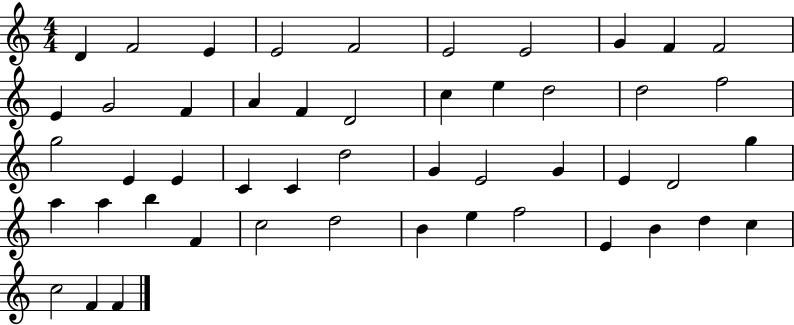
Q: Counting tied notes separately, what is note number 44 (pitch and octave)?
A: B4